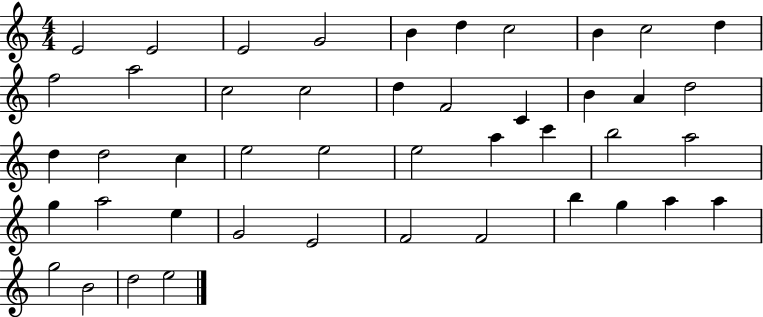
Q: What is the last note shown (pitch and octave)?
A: E5